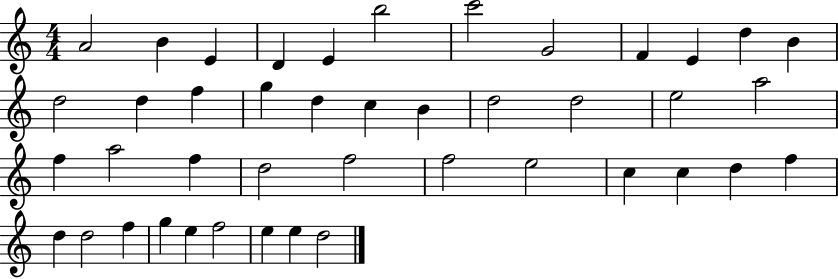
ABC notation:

X:1
T:
M:4/4
L:1/8
K:C
A4 B2 E2 | D2 E2 b4 | c'4 G4 | F2 E2 d2 B2 |
d4 d2 f2 | g2 d2 c2 B2 | d4 d4 | e4 a4 |
f2 a4 f2 | d4 f4 | f4 e4 | c2 c2 d2 f2 |
d2 d4 f2 | g2 e2 f4 | e2 e2 d4 |]